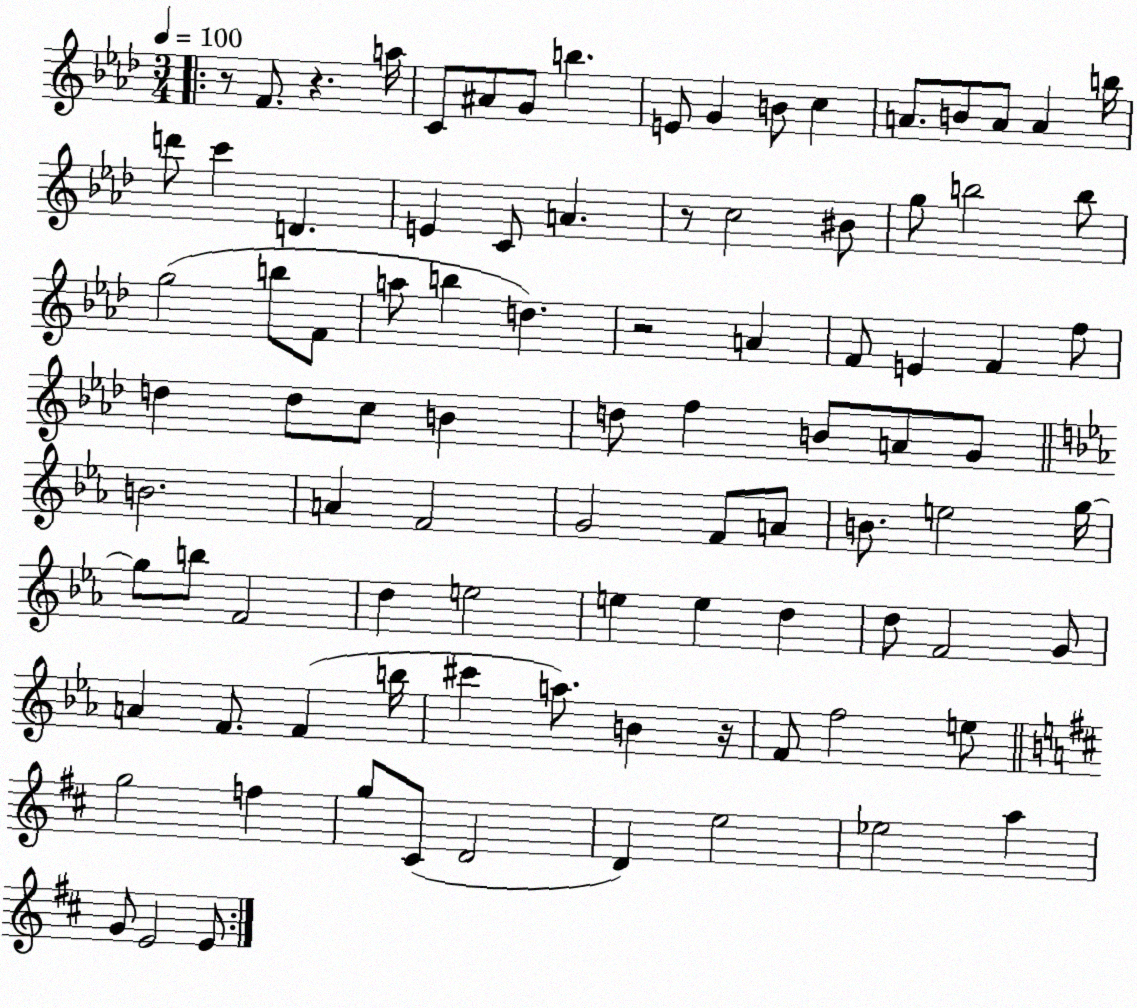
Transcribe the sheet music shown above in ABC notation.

X:1
T:
M:3/4
L:1/8
Q:1/4=100
K:Ab
|: z F3/2 z3 =a/2 | C ^A G =b3 | =E G2 =B c2 | =A3/2 =B =A =A2 =b/2 |
=d' c'2 =D3 | =E2 C =A3 | z c4 ^B | g =b4 =b |
(g4 =b F | =a =b2 =d3) | z4 =A2 | F =E2 F2 f |
=d2 =d c =B2 | =d f2 =B =A G ||
K:Cm
=B6 | =A2 F4 | G4 F =A | =B3/2 =e4 g/2- |
g =b F4 | d2 =e4 | =e2 =e2 d2 | d F4 G |
=A2 F3/2 (F2 =b/2 | ^c'2 =a3/2) =B2 z/2 | F f4 =e ||
K:D
g4 =f2 | g (C D4 | D2) e4 | _e4 a2 |
G E4 E :|